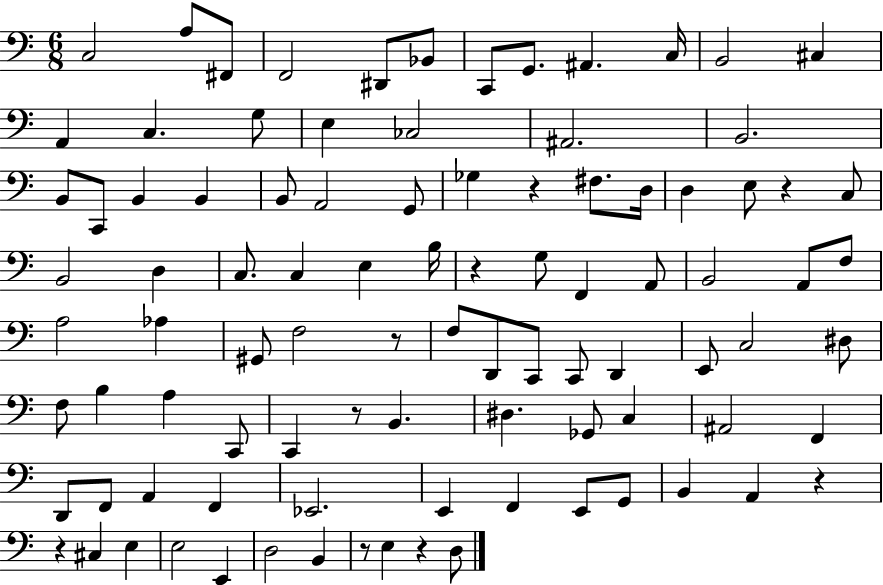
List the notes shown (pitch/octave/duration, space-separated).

C3/h A3/e F#2/e F2/h D#2/e Bb2/e C2/e G2/e. A#2/q. C3/s B2/h C#3/q A2/q C3/q. G3/e E3/q Cb3/h A#2/h. B2/h. B2/e C2/e B2/q B2/q B2/e A2/h G2/e Gb3/q R/q F#3/e. D3/s D3/q E3/e R/q C3/e B2/h D3/q C3/e. C3/q E3/q B3/s R/q G3/e F2/q A2/e B2/h A2/e F3/e A3/h Ab3/q G#2/e F3/h R/e F3/e D2/e C2/e C2/e D2/q E2/e C3/h D#3/e F3/e B3/q A3/q C2/e C2/q R/e B2/q. D#3/q. Gb2/e C3/q A#2/h F2/q D2/e F2/e A2/q F2/q Eb2/h. E2/q F2/q E2/e G2/e B2/q A2/q R/q R/q C#3/q E3/q E3/h E2/q D3/h B2/q R/e E3/q R/q D3/e